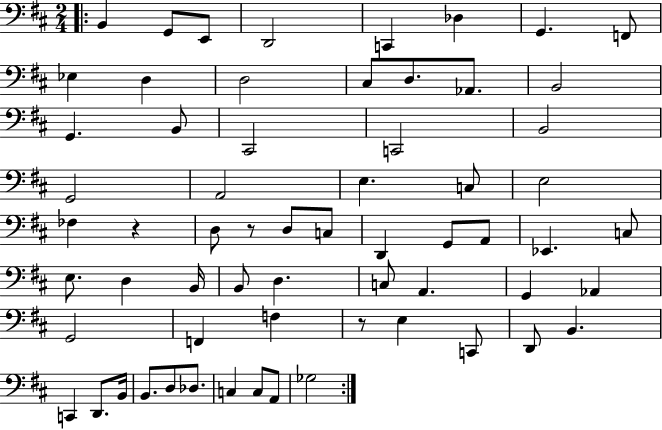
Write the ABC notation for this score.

X:1
T:
M:2/4
L:1/8
K:D clef=bass
|: B,,2 G,, E,, | D,,4 | =C,,2 _D,2 | G,,3 =F,, |
_E,2 D,2 | D,4 | C, D,3/2 _A,,3/2 | B,,4 |
G,,3 B,, | C,,4 | =C,,4 | B,,4 |
G,,4 | A,,4 | E,3 =C, | E,4 |
_F,2 z2 | D, z D, =C, | D,,2 G,, A,, | _E,,3 =C, |
E,3/2 D,2 B,,/2 | B,, D,3 | =C, A,,3 | G,,2 _A,,2 |
G,,4 | =F,,2 =F,2 | z E,2 =C,, | D,, B,,3 |
=C,,2 D,,3/2 B,,/2 | B,,3/2 D, _D,3/2 | =C,2 =C, A,, | _G,4 :|